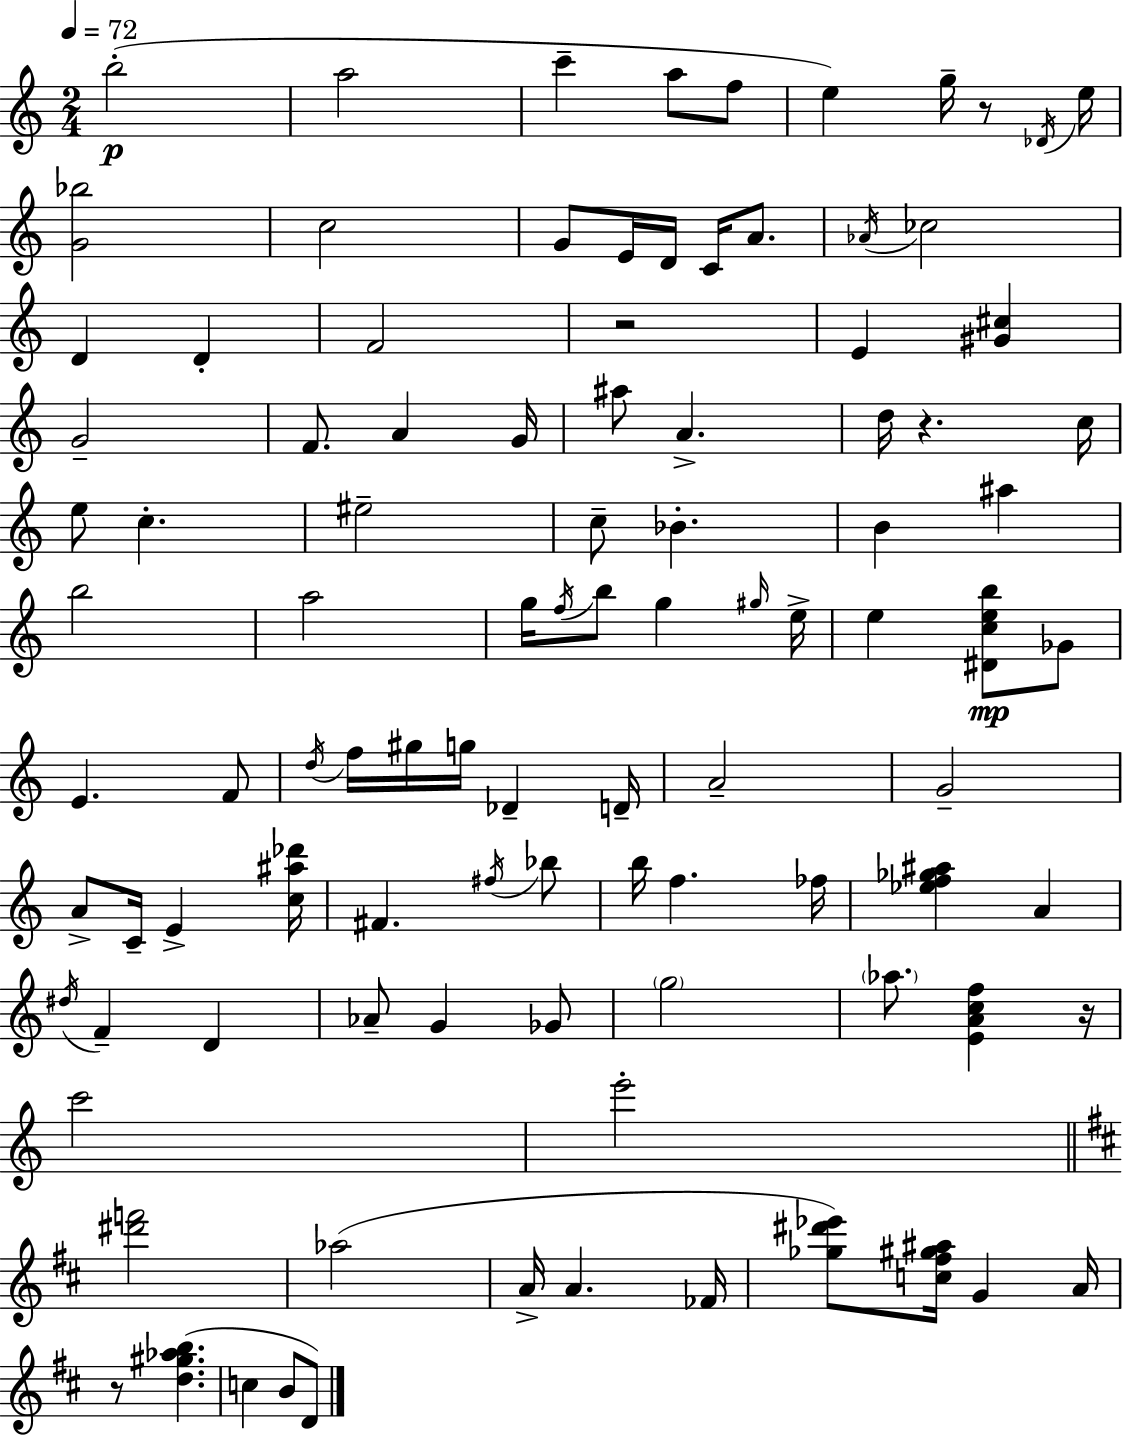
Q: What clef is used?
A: treble